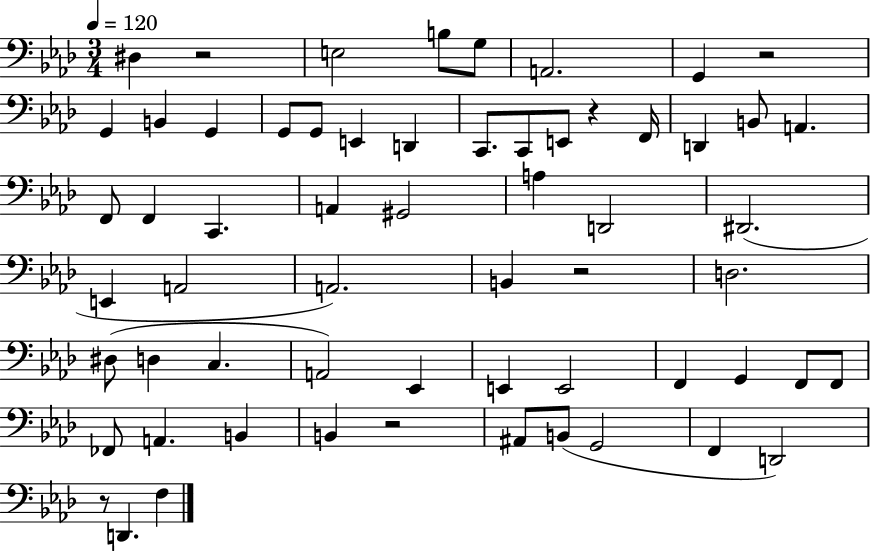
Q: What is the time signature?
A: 3/4